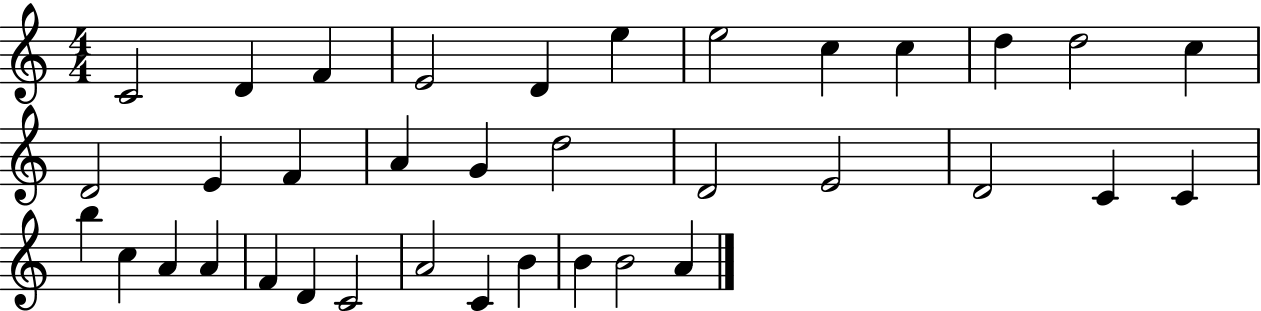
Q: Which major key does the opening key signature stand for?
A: C major